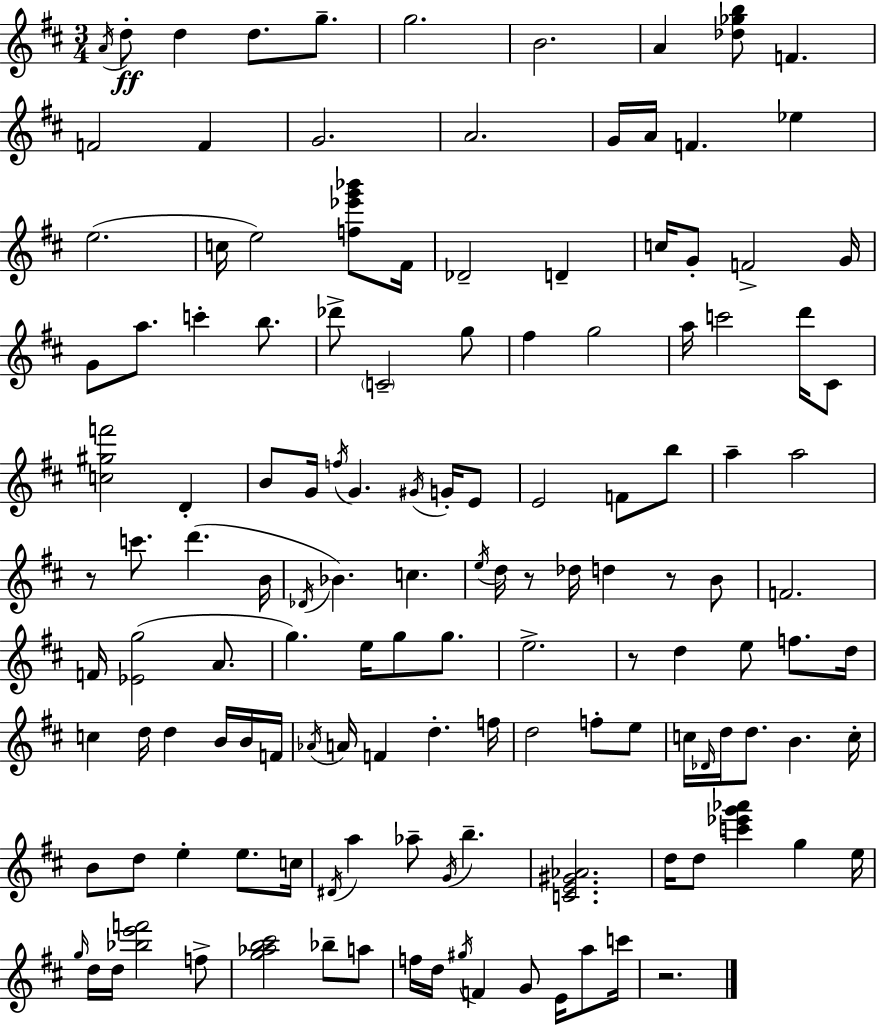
{
  \clef treble
  \numericTimeSignature
  \time 3/4
  \key d \major
  \acciaccatura { a'16 }\ff d''8-. d''4 d''8. g''8.-- | g''2. | b'2. | a'4 <des'' ges'' b''>8 f'4. | \break f'2 f'4 | g'2. | a'2. | g'16 a'16 f'4. ees''4 | \break e''2.( | c''16 e''2) <f'' ees''' g''' bes'''>8 fis'16 | des'2-- d'4-- | c''16 g'8-. f'2-> g'16 | \break g'8 a''8. c'''4-. b''8. | des'''8-> \parenthesize c'2-- g''8 | fis''4 g''2 | a''16 c'''2 d'''16 cis'8 | \break <c'' gis'' f'''>2 d'4-. | b'8 g'16 \acciaccatura { f''16 } g'4. \acciaccatura { gis'16 } g'16-. e'8 | e'2 f'8 b''8 | a''4-- a''2 | \break r8 c'''8. d'''4.( b'16 | \acciaccatura { des'16 } bes'4.) c''4. | \acciaccatura { e''16 } d''16 r8 des''16 d''4 r8 b'8 | f'2. | \break f'16 <ees' g''>2( a'8. | g''4.) e''16 g''8 g''8. | e''2.-> | r8 d''4 e''8 f''8. d''16 | \break c''4 d''16 d''4 b'16 b'16 f'16 | \acciaccatura { aes'16 } a'16 f'4 d''4.-. f''16 | d''2 f''8-. e''8 | c''16 \grace { des'16 } d''16 d''8. b'4. c''16-. | \break b'8 d''8 e''4-. e''8. c''16 | \acciaccatura { dis'16 } a''4 aes''8-- \acciaccatura { g'16 } b''4.-- | <c' e' gis' aes'>2. | d''16 d''8 <c''' ees''' g''' aes'''>4 g''4 e''16 | \break \grace { g''16 } d''16 d''16 <bes'' e''' f'''>2 f''8-> | <g'' aes'' b'' cis'''>2 bes''8-- a''8 | f''16 d''16 \acciaccatura { gis''16 } f'4 g'8 e'16 a''8 c'''16 | r2. | \break \bar "|."
}